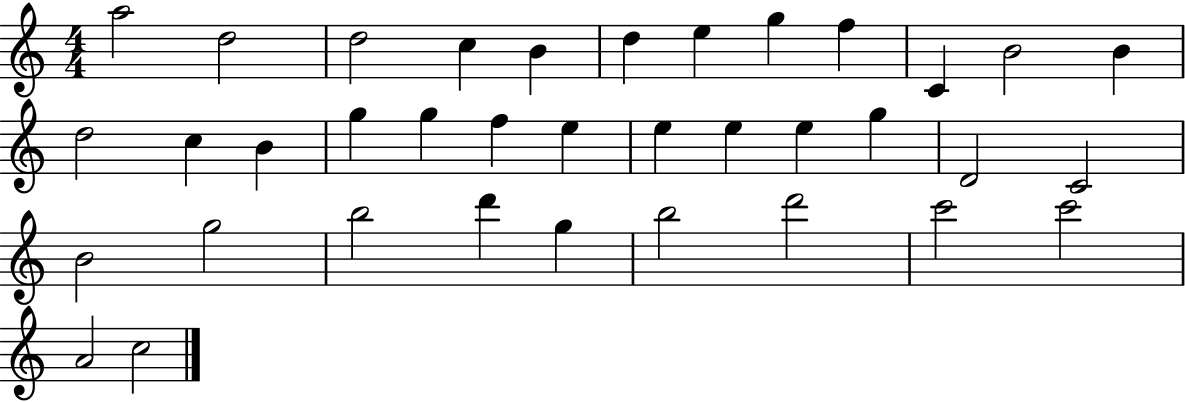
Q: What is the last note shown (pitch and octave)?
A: C5